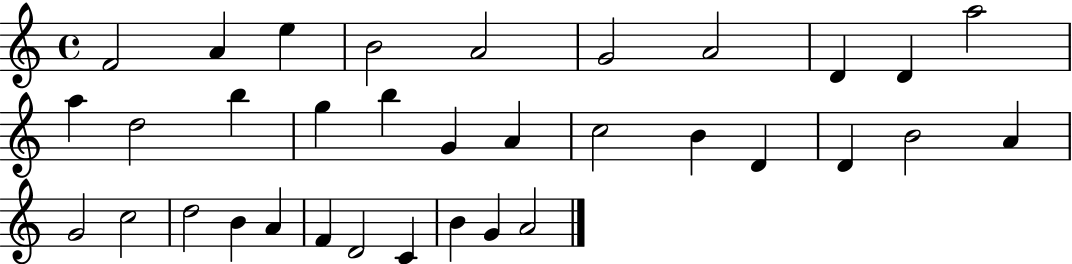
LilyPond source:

{
  \clef treble
  \time 4/4
  \defaultTimeSignature
  \key c \major
  f'2 a'4 e''4 | b'2 a'2 | g'2 a'2 | d'4 d'4 a''2 | \break a''4 d''2 b''4 | g''4 b''4 g'4 a'4 | c''2 b'4 d'4 | d'4 b'2 a'4 | \break g'2 c''2 | d''2 b'4 a'4 | f'4 d'2 c'4 | b'4 g'4 a'2 | \break \bar "|."
}